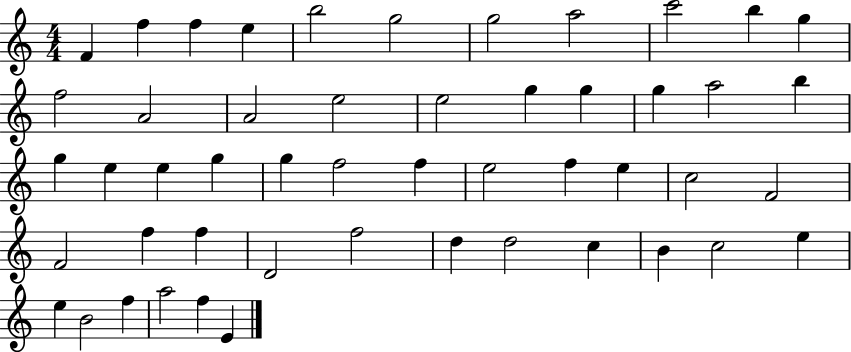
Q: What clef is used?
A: treble